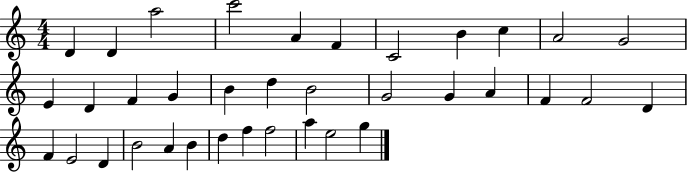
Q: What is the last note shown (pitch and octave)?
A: G5